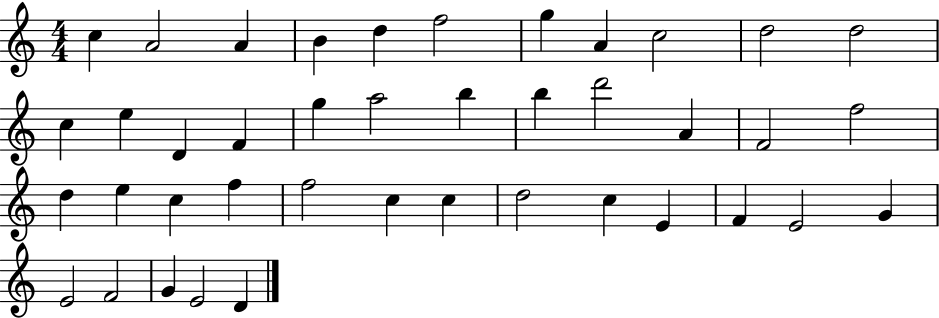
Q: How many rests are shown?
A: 0